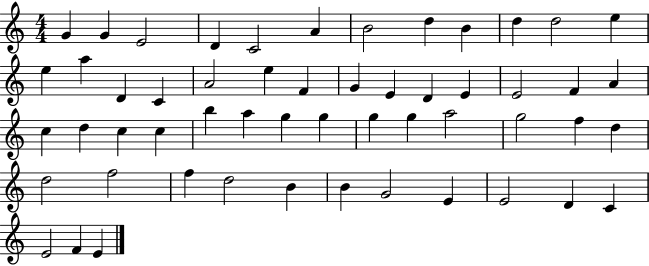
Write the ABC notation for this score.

X:1
T:
M:4/4
L:1/8
K:C
G2 G2 E4 | D2 C4 A2 | B4 d2 B2 | d2 d4 e2 |
e2 a2 D2 C2 | A4 e2 F2 | G2 E2 D2 E2 | E4 F2 A2 |
c2 d2 c2 c2 | b2 a2 g2 g2 | g2 g2 a4 | g4 f2 d2 |
d4 f4 | f2 d4 B2 | B2 G4 E2 | E4 D2 C2 |
E4 F2 E2 |]